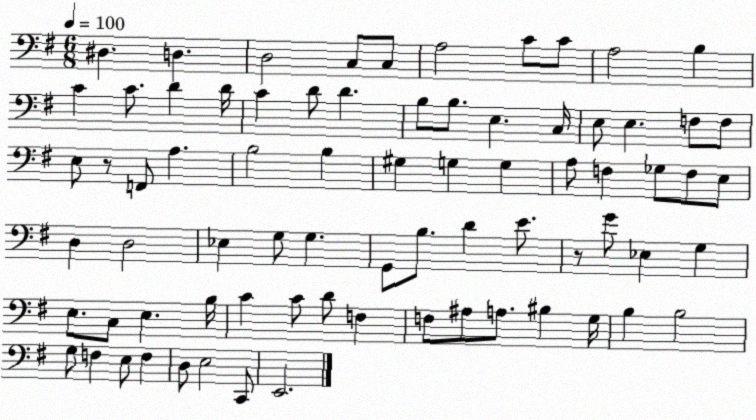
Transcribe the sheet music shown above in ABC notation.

X:1
T:
M:6/8
L:1/8
Q:1/4=100
K:G clef=bass
^D,3 =D,3 | D,4 C, C, | A,4 C C | A,4 B,2 |
C2 C3/2 D2 D/2 | C2 D D3 | B, B,3/2 E,3 C,/2 | E, E,3 =F, =F, |
E, z =F,, A,3 | B,4 B,2 | ^G,2 =G,2 =G,2 | A, =F,2 _G, =F, E, |
D,2 D,4 | _E,2 G, G,3 | G,, B,3/2 D2 E3/2 | z G _E,2 G,2 |
E,3/2 C, E,3 B,/2 | C2 C D =F,2 | =F, ^A, =A,3/2 ^B,2 G,/2 | B,2 B,4 |
G, =F,2 E, =F,2 | D, E,4 C,, | E,,6 |]